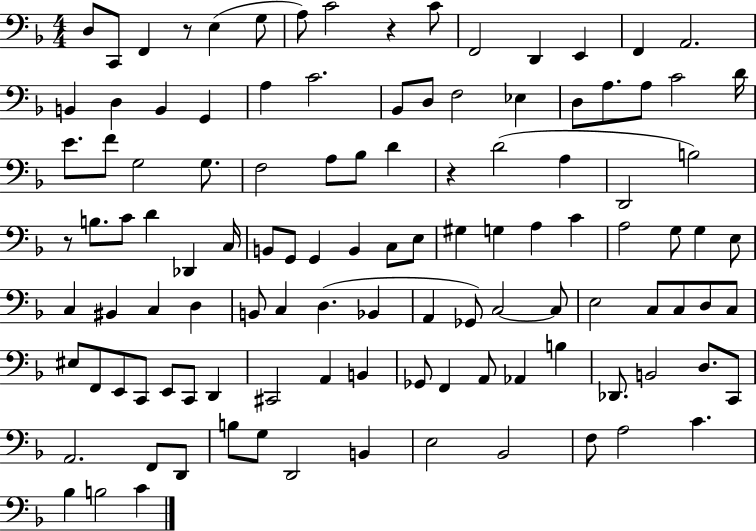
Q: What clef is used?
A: bass